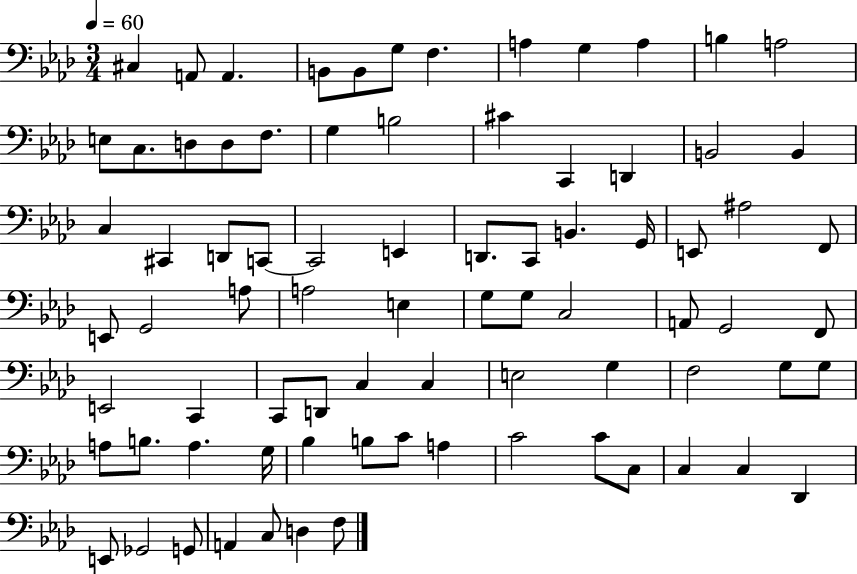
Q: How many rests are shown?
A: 0